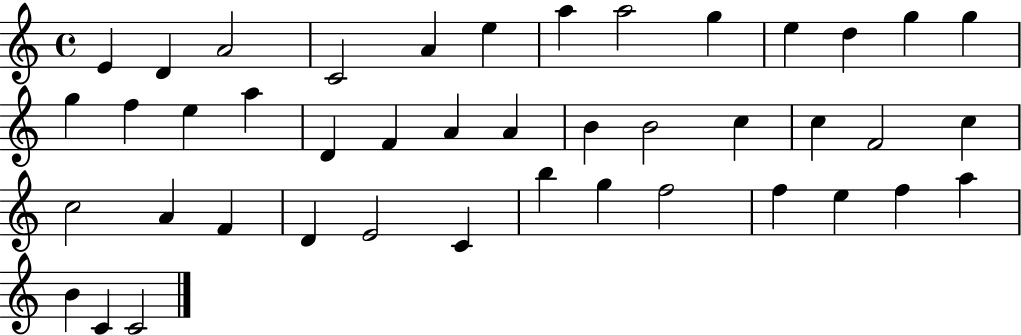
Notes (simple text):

E4/q D4/q A4/h C4/h A4/q E5/q A5/q A5/h G5/q E5/q D5/q G5/q G5/q G5/q F5/q E5/q A5/q D4/q F4/q A4/q A4/q B4/q B4/h C5/q C5/q F4/h C5/q C5/h A4/q F4/q D4/q E4/h C4/q B5/q G5/q F5/h F5/q E5/q F5/q A5/q B4/q C4/q C4/h